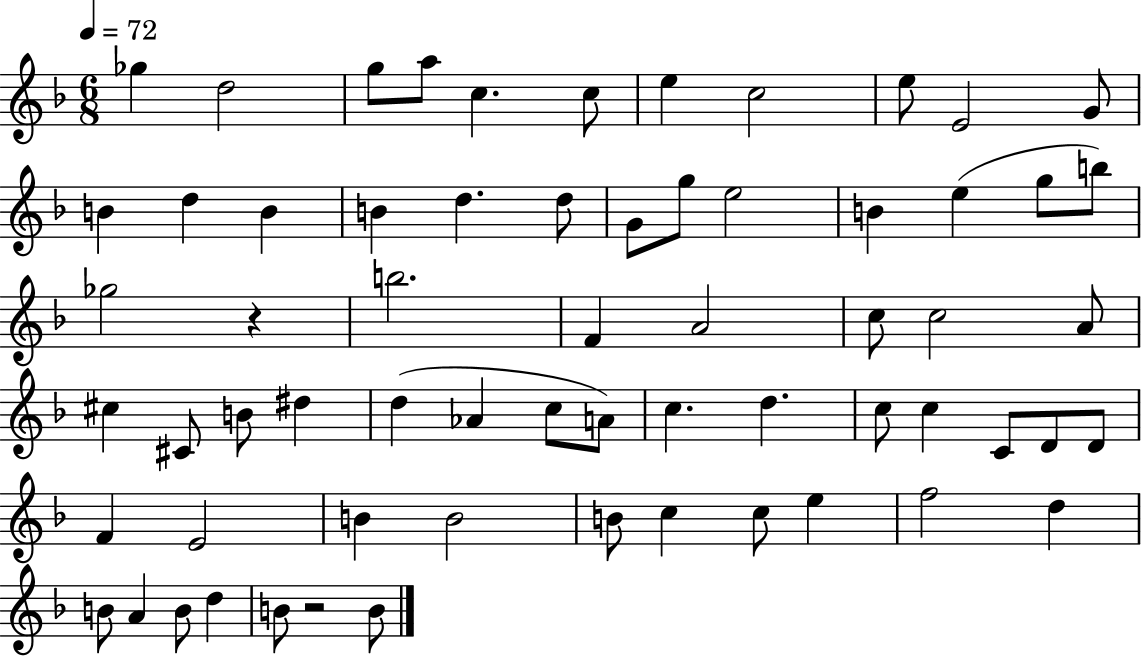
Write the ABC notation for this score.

X:1
T:
M:6/8
L:1/8
Q:1/4=72
K:F
_g2 d4 | g a c3 c | e2 c4 | e E4 G |
=B2 d2 =B2 | =B2 d3 d | G g e4 | =B2 (e2 g =b) |
_g4 z2 | =b6 | F2 A4 | c c4 A |
^c2 ^C =B ^d2 | (d2 _A2 c =A) | c3 d3 | c c2 C D D |
F2 E4 | =B2 =B4 | =B c2 c e2 | f4 d2 |
=B A2 =B d2 | =B z4 =B |]